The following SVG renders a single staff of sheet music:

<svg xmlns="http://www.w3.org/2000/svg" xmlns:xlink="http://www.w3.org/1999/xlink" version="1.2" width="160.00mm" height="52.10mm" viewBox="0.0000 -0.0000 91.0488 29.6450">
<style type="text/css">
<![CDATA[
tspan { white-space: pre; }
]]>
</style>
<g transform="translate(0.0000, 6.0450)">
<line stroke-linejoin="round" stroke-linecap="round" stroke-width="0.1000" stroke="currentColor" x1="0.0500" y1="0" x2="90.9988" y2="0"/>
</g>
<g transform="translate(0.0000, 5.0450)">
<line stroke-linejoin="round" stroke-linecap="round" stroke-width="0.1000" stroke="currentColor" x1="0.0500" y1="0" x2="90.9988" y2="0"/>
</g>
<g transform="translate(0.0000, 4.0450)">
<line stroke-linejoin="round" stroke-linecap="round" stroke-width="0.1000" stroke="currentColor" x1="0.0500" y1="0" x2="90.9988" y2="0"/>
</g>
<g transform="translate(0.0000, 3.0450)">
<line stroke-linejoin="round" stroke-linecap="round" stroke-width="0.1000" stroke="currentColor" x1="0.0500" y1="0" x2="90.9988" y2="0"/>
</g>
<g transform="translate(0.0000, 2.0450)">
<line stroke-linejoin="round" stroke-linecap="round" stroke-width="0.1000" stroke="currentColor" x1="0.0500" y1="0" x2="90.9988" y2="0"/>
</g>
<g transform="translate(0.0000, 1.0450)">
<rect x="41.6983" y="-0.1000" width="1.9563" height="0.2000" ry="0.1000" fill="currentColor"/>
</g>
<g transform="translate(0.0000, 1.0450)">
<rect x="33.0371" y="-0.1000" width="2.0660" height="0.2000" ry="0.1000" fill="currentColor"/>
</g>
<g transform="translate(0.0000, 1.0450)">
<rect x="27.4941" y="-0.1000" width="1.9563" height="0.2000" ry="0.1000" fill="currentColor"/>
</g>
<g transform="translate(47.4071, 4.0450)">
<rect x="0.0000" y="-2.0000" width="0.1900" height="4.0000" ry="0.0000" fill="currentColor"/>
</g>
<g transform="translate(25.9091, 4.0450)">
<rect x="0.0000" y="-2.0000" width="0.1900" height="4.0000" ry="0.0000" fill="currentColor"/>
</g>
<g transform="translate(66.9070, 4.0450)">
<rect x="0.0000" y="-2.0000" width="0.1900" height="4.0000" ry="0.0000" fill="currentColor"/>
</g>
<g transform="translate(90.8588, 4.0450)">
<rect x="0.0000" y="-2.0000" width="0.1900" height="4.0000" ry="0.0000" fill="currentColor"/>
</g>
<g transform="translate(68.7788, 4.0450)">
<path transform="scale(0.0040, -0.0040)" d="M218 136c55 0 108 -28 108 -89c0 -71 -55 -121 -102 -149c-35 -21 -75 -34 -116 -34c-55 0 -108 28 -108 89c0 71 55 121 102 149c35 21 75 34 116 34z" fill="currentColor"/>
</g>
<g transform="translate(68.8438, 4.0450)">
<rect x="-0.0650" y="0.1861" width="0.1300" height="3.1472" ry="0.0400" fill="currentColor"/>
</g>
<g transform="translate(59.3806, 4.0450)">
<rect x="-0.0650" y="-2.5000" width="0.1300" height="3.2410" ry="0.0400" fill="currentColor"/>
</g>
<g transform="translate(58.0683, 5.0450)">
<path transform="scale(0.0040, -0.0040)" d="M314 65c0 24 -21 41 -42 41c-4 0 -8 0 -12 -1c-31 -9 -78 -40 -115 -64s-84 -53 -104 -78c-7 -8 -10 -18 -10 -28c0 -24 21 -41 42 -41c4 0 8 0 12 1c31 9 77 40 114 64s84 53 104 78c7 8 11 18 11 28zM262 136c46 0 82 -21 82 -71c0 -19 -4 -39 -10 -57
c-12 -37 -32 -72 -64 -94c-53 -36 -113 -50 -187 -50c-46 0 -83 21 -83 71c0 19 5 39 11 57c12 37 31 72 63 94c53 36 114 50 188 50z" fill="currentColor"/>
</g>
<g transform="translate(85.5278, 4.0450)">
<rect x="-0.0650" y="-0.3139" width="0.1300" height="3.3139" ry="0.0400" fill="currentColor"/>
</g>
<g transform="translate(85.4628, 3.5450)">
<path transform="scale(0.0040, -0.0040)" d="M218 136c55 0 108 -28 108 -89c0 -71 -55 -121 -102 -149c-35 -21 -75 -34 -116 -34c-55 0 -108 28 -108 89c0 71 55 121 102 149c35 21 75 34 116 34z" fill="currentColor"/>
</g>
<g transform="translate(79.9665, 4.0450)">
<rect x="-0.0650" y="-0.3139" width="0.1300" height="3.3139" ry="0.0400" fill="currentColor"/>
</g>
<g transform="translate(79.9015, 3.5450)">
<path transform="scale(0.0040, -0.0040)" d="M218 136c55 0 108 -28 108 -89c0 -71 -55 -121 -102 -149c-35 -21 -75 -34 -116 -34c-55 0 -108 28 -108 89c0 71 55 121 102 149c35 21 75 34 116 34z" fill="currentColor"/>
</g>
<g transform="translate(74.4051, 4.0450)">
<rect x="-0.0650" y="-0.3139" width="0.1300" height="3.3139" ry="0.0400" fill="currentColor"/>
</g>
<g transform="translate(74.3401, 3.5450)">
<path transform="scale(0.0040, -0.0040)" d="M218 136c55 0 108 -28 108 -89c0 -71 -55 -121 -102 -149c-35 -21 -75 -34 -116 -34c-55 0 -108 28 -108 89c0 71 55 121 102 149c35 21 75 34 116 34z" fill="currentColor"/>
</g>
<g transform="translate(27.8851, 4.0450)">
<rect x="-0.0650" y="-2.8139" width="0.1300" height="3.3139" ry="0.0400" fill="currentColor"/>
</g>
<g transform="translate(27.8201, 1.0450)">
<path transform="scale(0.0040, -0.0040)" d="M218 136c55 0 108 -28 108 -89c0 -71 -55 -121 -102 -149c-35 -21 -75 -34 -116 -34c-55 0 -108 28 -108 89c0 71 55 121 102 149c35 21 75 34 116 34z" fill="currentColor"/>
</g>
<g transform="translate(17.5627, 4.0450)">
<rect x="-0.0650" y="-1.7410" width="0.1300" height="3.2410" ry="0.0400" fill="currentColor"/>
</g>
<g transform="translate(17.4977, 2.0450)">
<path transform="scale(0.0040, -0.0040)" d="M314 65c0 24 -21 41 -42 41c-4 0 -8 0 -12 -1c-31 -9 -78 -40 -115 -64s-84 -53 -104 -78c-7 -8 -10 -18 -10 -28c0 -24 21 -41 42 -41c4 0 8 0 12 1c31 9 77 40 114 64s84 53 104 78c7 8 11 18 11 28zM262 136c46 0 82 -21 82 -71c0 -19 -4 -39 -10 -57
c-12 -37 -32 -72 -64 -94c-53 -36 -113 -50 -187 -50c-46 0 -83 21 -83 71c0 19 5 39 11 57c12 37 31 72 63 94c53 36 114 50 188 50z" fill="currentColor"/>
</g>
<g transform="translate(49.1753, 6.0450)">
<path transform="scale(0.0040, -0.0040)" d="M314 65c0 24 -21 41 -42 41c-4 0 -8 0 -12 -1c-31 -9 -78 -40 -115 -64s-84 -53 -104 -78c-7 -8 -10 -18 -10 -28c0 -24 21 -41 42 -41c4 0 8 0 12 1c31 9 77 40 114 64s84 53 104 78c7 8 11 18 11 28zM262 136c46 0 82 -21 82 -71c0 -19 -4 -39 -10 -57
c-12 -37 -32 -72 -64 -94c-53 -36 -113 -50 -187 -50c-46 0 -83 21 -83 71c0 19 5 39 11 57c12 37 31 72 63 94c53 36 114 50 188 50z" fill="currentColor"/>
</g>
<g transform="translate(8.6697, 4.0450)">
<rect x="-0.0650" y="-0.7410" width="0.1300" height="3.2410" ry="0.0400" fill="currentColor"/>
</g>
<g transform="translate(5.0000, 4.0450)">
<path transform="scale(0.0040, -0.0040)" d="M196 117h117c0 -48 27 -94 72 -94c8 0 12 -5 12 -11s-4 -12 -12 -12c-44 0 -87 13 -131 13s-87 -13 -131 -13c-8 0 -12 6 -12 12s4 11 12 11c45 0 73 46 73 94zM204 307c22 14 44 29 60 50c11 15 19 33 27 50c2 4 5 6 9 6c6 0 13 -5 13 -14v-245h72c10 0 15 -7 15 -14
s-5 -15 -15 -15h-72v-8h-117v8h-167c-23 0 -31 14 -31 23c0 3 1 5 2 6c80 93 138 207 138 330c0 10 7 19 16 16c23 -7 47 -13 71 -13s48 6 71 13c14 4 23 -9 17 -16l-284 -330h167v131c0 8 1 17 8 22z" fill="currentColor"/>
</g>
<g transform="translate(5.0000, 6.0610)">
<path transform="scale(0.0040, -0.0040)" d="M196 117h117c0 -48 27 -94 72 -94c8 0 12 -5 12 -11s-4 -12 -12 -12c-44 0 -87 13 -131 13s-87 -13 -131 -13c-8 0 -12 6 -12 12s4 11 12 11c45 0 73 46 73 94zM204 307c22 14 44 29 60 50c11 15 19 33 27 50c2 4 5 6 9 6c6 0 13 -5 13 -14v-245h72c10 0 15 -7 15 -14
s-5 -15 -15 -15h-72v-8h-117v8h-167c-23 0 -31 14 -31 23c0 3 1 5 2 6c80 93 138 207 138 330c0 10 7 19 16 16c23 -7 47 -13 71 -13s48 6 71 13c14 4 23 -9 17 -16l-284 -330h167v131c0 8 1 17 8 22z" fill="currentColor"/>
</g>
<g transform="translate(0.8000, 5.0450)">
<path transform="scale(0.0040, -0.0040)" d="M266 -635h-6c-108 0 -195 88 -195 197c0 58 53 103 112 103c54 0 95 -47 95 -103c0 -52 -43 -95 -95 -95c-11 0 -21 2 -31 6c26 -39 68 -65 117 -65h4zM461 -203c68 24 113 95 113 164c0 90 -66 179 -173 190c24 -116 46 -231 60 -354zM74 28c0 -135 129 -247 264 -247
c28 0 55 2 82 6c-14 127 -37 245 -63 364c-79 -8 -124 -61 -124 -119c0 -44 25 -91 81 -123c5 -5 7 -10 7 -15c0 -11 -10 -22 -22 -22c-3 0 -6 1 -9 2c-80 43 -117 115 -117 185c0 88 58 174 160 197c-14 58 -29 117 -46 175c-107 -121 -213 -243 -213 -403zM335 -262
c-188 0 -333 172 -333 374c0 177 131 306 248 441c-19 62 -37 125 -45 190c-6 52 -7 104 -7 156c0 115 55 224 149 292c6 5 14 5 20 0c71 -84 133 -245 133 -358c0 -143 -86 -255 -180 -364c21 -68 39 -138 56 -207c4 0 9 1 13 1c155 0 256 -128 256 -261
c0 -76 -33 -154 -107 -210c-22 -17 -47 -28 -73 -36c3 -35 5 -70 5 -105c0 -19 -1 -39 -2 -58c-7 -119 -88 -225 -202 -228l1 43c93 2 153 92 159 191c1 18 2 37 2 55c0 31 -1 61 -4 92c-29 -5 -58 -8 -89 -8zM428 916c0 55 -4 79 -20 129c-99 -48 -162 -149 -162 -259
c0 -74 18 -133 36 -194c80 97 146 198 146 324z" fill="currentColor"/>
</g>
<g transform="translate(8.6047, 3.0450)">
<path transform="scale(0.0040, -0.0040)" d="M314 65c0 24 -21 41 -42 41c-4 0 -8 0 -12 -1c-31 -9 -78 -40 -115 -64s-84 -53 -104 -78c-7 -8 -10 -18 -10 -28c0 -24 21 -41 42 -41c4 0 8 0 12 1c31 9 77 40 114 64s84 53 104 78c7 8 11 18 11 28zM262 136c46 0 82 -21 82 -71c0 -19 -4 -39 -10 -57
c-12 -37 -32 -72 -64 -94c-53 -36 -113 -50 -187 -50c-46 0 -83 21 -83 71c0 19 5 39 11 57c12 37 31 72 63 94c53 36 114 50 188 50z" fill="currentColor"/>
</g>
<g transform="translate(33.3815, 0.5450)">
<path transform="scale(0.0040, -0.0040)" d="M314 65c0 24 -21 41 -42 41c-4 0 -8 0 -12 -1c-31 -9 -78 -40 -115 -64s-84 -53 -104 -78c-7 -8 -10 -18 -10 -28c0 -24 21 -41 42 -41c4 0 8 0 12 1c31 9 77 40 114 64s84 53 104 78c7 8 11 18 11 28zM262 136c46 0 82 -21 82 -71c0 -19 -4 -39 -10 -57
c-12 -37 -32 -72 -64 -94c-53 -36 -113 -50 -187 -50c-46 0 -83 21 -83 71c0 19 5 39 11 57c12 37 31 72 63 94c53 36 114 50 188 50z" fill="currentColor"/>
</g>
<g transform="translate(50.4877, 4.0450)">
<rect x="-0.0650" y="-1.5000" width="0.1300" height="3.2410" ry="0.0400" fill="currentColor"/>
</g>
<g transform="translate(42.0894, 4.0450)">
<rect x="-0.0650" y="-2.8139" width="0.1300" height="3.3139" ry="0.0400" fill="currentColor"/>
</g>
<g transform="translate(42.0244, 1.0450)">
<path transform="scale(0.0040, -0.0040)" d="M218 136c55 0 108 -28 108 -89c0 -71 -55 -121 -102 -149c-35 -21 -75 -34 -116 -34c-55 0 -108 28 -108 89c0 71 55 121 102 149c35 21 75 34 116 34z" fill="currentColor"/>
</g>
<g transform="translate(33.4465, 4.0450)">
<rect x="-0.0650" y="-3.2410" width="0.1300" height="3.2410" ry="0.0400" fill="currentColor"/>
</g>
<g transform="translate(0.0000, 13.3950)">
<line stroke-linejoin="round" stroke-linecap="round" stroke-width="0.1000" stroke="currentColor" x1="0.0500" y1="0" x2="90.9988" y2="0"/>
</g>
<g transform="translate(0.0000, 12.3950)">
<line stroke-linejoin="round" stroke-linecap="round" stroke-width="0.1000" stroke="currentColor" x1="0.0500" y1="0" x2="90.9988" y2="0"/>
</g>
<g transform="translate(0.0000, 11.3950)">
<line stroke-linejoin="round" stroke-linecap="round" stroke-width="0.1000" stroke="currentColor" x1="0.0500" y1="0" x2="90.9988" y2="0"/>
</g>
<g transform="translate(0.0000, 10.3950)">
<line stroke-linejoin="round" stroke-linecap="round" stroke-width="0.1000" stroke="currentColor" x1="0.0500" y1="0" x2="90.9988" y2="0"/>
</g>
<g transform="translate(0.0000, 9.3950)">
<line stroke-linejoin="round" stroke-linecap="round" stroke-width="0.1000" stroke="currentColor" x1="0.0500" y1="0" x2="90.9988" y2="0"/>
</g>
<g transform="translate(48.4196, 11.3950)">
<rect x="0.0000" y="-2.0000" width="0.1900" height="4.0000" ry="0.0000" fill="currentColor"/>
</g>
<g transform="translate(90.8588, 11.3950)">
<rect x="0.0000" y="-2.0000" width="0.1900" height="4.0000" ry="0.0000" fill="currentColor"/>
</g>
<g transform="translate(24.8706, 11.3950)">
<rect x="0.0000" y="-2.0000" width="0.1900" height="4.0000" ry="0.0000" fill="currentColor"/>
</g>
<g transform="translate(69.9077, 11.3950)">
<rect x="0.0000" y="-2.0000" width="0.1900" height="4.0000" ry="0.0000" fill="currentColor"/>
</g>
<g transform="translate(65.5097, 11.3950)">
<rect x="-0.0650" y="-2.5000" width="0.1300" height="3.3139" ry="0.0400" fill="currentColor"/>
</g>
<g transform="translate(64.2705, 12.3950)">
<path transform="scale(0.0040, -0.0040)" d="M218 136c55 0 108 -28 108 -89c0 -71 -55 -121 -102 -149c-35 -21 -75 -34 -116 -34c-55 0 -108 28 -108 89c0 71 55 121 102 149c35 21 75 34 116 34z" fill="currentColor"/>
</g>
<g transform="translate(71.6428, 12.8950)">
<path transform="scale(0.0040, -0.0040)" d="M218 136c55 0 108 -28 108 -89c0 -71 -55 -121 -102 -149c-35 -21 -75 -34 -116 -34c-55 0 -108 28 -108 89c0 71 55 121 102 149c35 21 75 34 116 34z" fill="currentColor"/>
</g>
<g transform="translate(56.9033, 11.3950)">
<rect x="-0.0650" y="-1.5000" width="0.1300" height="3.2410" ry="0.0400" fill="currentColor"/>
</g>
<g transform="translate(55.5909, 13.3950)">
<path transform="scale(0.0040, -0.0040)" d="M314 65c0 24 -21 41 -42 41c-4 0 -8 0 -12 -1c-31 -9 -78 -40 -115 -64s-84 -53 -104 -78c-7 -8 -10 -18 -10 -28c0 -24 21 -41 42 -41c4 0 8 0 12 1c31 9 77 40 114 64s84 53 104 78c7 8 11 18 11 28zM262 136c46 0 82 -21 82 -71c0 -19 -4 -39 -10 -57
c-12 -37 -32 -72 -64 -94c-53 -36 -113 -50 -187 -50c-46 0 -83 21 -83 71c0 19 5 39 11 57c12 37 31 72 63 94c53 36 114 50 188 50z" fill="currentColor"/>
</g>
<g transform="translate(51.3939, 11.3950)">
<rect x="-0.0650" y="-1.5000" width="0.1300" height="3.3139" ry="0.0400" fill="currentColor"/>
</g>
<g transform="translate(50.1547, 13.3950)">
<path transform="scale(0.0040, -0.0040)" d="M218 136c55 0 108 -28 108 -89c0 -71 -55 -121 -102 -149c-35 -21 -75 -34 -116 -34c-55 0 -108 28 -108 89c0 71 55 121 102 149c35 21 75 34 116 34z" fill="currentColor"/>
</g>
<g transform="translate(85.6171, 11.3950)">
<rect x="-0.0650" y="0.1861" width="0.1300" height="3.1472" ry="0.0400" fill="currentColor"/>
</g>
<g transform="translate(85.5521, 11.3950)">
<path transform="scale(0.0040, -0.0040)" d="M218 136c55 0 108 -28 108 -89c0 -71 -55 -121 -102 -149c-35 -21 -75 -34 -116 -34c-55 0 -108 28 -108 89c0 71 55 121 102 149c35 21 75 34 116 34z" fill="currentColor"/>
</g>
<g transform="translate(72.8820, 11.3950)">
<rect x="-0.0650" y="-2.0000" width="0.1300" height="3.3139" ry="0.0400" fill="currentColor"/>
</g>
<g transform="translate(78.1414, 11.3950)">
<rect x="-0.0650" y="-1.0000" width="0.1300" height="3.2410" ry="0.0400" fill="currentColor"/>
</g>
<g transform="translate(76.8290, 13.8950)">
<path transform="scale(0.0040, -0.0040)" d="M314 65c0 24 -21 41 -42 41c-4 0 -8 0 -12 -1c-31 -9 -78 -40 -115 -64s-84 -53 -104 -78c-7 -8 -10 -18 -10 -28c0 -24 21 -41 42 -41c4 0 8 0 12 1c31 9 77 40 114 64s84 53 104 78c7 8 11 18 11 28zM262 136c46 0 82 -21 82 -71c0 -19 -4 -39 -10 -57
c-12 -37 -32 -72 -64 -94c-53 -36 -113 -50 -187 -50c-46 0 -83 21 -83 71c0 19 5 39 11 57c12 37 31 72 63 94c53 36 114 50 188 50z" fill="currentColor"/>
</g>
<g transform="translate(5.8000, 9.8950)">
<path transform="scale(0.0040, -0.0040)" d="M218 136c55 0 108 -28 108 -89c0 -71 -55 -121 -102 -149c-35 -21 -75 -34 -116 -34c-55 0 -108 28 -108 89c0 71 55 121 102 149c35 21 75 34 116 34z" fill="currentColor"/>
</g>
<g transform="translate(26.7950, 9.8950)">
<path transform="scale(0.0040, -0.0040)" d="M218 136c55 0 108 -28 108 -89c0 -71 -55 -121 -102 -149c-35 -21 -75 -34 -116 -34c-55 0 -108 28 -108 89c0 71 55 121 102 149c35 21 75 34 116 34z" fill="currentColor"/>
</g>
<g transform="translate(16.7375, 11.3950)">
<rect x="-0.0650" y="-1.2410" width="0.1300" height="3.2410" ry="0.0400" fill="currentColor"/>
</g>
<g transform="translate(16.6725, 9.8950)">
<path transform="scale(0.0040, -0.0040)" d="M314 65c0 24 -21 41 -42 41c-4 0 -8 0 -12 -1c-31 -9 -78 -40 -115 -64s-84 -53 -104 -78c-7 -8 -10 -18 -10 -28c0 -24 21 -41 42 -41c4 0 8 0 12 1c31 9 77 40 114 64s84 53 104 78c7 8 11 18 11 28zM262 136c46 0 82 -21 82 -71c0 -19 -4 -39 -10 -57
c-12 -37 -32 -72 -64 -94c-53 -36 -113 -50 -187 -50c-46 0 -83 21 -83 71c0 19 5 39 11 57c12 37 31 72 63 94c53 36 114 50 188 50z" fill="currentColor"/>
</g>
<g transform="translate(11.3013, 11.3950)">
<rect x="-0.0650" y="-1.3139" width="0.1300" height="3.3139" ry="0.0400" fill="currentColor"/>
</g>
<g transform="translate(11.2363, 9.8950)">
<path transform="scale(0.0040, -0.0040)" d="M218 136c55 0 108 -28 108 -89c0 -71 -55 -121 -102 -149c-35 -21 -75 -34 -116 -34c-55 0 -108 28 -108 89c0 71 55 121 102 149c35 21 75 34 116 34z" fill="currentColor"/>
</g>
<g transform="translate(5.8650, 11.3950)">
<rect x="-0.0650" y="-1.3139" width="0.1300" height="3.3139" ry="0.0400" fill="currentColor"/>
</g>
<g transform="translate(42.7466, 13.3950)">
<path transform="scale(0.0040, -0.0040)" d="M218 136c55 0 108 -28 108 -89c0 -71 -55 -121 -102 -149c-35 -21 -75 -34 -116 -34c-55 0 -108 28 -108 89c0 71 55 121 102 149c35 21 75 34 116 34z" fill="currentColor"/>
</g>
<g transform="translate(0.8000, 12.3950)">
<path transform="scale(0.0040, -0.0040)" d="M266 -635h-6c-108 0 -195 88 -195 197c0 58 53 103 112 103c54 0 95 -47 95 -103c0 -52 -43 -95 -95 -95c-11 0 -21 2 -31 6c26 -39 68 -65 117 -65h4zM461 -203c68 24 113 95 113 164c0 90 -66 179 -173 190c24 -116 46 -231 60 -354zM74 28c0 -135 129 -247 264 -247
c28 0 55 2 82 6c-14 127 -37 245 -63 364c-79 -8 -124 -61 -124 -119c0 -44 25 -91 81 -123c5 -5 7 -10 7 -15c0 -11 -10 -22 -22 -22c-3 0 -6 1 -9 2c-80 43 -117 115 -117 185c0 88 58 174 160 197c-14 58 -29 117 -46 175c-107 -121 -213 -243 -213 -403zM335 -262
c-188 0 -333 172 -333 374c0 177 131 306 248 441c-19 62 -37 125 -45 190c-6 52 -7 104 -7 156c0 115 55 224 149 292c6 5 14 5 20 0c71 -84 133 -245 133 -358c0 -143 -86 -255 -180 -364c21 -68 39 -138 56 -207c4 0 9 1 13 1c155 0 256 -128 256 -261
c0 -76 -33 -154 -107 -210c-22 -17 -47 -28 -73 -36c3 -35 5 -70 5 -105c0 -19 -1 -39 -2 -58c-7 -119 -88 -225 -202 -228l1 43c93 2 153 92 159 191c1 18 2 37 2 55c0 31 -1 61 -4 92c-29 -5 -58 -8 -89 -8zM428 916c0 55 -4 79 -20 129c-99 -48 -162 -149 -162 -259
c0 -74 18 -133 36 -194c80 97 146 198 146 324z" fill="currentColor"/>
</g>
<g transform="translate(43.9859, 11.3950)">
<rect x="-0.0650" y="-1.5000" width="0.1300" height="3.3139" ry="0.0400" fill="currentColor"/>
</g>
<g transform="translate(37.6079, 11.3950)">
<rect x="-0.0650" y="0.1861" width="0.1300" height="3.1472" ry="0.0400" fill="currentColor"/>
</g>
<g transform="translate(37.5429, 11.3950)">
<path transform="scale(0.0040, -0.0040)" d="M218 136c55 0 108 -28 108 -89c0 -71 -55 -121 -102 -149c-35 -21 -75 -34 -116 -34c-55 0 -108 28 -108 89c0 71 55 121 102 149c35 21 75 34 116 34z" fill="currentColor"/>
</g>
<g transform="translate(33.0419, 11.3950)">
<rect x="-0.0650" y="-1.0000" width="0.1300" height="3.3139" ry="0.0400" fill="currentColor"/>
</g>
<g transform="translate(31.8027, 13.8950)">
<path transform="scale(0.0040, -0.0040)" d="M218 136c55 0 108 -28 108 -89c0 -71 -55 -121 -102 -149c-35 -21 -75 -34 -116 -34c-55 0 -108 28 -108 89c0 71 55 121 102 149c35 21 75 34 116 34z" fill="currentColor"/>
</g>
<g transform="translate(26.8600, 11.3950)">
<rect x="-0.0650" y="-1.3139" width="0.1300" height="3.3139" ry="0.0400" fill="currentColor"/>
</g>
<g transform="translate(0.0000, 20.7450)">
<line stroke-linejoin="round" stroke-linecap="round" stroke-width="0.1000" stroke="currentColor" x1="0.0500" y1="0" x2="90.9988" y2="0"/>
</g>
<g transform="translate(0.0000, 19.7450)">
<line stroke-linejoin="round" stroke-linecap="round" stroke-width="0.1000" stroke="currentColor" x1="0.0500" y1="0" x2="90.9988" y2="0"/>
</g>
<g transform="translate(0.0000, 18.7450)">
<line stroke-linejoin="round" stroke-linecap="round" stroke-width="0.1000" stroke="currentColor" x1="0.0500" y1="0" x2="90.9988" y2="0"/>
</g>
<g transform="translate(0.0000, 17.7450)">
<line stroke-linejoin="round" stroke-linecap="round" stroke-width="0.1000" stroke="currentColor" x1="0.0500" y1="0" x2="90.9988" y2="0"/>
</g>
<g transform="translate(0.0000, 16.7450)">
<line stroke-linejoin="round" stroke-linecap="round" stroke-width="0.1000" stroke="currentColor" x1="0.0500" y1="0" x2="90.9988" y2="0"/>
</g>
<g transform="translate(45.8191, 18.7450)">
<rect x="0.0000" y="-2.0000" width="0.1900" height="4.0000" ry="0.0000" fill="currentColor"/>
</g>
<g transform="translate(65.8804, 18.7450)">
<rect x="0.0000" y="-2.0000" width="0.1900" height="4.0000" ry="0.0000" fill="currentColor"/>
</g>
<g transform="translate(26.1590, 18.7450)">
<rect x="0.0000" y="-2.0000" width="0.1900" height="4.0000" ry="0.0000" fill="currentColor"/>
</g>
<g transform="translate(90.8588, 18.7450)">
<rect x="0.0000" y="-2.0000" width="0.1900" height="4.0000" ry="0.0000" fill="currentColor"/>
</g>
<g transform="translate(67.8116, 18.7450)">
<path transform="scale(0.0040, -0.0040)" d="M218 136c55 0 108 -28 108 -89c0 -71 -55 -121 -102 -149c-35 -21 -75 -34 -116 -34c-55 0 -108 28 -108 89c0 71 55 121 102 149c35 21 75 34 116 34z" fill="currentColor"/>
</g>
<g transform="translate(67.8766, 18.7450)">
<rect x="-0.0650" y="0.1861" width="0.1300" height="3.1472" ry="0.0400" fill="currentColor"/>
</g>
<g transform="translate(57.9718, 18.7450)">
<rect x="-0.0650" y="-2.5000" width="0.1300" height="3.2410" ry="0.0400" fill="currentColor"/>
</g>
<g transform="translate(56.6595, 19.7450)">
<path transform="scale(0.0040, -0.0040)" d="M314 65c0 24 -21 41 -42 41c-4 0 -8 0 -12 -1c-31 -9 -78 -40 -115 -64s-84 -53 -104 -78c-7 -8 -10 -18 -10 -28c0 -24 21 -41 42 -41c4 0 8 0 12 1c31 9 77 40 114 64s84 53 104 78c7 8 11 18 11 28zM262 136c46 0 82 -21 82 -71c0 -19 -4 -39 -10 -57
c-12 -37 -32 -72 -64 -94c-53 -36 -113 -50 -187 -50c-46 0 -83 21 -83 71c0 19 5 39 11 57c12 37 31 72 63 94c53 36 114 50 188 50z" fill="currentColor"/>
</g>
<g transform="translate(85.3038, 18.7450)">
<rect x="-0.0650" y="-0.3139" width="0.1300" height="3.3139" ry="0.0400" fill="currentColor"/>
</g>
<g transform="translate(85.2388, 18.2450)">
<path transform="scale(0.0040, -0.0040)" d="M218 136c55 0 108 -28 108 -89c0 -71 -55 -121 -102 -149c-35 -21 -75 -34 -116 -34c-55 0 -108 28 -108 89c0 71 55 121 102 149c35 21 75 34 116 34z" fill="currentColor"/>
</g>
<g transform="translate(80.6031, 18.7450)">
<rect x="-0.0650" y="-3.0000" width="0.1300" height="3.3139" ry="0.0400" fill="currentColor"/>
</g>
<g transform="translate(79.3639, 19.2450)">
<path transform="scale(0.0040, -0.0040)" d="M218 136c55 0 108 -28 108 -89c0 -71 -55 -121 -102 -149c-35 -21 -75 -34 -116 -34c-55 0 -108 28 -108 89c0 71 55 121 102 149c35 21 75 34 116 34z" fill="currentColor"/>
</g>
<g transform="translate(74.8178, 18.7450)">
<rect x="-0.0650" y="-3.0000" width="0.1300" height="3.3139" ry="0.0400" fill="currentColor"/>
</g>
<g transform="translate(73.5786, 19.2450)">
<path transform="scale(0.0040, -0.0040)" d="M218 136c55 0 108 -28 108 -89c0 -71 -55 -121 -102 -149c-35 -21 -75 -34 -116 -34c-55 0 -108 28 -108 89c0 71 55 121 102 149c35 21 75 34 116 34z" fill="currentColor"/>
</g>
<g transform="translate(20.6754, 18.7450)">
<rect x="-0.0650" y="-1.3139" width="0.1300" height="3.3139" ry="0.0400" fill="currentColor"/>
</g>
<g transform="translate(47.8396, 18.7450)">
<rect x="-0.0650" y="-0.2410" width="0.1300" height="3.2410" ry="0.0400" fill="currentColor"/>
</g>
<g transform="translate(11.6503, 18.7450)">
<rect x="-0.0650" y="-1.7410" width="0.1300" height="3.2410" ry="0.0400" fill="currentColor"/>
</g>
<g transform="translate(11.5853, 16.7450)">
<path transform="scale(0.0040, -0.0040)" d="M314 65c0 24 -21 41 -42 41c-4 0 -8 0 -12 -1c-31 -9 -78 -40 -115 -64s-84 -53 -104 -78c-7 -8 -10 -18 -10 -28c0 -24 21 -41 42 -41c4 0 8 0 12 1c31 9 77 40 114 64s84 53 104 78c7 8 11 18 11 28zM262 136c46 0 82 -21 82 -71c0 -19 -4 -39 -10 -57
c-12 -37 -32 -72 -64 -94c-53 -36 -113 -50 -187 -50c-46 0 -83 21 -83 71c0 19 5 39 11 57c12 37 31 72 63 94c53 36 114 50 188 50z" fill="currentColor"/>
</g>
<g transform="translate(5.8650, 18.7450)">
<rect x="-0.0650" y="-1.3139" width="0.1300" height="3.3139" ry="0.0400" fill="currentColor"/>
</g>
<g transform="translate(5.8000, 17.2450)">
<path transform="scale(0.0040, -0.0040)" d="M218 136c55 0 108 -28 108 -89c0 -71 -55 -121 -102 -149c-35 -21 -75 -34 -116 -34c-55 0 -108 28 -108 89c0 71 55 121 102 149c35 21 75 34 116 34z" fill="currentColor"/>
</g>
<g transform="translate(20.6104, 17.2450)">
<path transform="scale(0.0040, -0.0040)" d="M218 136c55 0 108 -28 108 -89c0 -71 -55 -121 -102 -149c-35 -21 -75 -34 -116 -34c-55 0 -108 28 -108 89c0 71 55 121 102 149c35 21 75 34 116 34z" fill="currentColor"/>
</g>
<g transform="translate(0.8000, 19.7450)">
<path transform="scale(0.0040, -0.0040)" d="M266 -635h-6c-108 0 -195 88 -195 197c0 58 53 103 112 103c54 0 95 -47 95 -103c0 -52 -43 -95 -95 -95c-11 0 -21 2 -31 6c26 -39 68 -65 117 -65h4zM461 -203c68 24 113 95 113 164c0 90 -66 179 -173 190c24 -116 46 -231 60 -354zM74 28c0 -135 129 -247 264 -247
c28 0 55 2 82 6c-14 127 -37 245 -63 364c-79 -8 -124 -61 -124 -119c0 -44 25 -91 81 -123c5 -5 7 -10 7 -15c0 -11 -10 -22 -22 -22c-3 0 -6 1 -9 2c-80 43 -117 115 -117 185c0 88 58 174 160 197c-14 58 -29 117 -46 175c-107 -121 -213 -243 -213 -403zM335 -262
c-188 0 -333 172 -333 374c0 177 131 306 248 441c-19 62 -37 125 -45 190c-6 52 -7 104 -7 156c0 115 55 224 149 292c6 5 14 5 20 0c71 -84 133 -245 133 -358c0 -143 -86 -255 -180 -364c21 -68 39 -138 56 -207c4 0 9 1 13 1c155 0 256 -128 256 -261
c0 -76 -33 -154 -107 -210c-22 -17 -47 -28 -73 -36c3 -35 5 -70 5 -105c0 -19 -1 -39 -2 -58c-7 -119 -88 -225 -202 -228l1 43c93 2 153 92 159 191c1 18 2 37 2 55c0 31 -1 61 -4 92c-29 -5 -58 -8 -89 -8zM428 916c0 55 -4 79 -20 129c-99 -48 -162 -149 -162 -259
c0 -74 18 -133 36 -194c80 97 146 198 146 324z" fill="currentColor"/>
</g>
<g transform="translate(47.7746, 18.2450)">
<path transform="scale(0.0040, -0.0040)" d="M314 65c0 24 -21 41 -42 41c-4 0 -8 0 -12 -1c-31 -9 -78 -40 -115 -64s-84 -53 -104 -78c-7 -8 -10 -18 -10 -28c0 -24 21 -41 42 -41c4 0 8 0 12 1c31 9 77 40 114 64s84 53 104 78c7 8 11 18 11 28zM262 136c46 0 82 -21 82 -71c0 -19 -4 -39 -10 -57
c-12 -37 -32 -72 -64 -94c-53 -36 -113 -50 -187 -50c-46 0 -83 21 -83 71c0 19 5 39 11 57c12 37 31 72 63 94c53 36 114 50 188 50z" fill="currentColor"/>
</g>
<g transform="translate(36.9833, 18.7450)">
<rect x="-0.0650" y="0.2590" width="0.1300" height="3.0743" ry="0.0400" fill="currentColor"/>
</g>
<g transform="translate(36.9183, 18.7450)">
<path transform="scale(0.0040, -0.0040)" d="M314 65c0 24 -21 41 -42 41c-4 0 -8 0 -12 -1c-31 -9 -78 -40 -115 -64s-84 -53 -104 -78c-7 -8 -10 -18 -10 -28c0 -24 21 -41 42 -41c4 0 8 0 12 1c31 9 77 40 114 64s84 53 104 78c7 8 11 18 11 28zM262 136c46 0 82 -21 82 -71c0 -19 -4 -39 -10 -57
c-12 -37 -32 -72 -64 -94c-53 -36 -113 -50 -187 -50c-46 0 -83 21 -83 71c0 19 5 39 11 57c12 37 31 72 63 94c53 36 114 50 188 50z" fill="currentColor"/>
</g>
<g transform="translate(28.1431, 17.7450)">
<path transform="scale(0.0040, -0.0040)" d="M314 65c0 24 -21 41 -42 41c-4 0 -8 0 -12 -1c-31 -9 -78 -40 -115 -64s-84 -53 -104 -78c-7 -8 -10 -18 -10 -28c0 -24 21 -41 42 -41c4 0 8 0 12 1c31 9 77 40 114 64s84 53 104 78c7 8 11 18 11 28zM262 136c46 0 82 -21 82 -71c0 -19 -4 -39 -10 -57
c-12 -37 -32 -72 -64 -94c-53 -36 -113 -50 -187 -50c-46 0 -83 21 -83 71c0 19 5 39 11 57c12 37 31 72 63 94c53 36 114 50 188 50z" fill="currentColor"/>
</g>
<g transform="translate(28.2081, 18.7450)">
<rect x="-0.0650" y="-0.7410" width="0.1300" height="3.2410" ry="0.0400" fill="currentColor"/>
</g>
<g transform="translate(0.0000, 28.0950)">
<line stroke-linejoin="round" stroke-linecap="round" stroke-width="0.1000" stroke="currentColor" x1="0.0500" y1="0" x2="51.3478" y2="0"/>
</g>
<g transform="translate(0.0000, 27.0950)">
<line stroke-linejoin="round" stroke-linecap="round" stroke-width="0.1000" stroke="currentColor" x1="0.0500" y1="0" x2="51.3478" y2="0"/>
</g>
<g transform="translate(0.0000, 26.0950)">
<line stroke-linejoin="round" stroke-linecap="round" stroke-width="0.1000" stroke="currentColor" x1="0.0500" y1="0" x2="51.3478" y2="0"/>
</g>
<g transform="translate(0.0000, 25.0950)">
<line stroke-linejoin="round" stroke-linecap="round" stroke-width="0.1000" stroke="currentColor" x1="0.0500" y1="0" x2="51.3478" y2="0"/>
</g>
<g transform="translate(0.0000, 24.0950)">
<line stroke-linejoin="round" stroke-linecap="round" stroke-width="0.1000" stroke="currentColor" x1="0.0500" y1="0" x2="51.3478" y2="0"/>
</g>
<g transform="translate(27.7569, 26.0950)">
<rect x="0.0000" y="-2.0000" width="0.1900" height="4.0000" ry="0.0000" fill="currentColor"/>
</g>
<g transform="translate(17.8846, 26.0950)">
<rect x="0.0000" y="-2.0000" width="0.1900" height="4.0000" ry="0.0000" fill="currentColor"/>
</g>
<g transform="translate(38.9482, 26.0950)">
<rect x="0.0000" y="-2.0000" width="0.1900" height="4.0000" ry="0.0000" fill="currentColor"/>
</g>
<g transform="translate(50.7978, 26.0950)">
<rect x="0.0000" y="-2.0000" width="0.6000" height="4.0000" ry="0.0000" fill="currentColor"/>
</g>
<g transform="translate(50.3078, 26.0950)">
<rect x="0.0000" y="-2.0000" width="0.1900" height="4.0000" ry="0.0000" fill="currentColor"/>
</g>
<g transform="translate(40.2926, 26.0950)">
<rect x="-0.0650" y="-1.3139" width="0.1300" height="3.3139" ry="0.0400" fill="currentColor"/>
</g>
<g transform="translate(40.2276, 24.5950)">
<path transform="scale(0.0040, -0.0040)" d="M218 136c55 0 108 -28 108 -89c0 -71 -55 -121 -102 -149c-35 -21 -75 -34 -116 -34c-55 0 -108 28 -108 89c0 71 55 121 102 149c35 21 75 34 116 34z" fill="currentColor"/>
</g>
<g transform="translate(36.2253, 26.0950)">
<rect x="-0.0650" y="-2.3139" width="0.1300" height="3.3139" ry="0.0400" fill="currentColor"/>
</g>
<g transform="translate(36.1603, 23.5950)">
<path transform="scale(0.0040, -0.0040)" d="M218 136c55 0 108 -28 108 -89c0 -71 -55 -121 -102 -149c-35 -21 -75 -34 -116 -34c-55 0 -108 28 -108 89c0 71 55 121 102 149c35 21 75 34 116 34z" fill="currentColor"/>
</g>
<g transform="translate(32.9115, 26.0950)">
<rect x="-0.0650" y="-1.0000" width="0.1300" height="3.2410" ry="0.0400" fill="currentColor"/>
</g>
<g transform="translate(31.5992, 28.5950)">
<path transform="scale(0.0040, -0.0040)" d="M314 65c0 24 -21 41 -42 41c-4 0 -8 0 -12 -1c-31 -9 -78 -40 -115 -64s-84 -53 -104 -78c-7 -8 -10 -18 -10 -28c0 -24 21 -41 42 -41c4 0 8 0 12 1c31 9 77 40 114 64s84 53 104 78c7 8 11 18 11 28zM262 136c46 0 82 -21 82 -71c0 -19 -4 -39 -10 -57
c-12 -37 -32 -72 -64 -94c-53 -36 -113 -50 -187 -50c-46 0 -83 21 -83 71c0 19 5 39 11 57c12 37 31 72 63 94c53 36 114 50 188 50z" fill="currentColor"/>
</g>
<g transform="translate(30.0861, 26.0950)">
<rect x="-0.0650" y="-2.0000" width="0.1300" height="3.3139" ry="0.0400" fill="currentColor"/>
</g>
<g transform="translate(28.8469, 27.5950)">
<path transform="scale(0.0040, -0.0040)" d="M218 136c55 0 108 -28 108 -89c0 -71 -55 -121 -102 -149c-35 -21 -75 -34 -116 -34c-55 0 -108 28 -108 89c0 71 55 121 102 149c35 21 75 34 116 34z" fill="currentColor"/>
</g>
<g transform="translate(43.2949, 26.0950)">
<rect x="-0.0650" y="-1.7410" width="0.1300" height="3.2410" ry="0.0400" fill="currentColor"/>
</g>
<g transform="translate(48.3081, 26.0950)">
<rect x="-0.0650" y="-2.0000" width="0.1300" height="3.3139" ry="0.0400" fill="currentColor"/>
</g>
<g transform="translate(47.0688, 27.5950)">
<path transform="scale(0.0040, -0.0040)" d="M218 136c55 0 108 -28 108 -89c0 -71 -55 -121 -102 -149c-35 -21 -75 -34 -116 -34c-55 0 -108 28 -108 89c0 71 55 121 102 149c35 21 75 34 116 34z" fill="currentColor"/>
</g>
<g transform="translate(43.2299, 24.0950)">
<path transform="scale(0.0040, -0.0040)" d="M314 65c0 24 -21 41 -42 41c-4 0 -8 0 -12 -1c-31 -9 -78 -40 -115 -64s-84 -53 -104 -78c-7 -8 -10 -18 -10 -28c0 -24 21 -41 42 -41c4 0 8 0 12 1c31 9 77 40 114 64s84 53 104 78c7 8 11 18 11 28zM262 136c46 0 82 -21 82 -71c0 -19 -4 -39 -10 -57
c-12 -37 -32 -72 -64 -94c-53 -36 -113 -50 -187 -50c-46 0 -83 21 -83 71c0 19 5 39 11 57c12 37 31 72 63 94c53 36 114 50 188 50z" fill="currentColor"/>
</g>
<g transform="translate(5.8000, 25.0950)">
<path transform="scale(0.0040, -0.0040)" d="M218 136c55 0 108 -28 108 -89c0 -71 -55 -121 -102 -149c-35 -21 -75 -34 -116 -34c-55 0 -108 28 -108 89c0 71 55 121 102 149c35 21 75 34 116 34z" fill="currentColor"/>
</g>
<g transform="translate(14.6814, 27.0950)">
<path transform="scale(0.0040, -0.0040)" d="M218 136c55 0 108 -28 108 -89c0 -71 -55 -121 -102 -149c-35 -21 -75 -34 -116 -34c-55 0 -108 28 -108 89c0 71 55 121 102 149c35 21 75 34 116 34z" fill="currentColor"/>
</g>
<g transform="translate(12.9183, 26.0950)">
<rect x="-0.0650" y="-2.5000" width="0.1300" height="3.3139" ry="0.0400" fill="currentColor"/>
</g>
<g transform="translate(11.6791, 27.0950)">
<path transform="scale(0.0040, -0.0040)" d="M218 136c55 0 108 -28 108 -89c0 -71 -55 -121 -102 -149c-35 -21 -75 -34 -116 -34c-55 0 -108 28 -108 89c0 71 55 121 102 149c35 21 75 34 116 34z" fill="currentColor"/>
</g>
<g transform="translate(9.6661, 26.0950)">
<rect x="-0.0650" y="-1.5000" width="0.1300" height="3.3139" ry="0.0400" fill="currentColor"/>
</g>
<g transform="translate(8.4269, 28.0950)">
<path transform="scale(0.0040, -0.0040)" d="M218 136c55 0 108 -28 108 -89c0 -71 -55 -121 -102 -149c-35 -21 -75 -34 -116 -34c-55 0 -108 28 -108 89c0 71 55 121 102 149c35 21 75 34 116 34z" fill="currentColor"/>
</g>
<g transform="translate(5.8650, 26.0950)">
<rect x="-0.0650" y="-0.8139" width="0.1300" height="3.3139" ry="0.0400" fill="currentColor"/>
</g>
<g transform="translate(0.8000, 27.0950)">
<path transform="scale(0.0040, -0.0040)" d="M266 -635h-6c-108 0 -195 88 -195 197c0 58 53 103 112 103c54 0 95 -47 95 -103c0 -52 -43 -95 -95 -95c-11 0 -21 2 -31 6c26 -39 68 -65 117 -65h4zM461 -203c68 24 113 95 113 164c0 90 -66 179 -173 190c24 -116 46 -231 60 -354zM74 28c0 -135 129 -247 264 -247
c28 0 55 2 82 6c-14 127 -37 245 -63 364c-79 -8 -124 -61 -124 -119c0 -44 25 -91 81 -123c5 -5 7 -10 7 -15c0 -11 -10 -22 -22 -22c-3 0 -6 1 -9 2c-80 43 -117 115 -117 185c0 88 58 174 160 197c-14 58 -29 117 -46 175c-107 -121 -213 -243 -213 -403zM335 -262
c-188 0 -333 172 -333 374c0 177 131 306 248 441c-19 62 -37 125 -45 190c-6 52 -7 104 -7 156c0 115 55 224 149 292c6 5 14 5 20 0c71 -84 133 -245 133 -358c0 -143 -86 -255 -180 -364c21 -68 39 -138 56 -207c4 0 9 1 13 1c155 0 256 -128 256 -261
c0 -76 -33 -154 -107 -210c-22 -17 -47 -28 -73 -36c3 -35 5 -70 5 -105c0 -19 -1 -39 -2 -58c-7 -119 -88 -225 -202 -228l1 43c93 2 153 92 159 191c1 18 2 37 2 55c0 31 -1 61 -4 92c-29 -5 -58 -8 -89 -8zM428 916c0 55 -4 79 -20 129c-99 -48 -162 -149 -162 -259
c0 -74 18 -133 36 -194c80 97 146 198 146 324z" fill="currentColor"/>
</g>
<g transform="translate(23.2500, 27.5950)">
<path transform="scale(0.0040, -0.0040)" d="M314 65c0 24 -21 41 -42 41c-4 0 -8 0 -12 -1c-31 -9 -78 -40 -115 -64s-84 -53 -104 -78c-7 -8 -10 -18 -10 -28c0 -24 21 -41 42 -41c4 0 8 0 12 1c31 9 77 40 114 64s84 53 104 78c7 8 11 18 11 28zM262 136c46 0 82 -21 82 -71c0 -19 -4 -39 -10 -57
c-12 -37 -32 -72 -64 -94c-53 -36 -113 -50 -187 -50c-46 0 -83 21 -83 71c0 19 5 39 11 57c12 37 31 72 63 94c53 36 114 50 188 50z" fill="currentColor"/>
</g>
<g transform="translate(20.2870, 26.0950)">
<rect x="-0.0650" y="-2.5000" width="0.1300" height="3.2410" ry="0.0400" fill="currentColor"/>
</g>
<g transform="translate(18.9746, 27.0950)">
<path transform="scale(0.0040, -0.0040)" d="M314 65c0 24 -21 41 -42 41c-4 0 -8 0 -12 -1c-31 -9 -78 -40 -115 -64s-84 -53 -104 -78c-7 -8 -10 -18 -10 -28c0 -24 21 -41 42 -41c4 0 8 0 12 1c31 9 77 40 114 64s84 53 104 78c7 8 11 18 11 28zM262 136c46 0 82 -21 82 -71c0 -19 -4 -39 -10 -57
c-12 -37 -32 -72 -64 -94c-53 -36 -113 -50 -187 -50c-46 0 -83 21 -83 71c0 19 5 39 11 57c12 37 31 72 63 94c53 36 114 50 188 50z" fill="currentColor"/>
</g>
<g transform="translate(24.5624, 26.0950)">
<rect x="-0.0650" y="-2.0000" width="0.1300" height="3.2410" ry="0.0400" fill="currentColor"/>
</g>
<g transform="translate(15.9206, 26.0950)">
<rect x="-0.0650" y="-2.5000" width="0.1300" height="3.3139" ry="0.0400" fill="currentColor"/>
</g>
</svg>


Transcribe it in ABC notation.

X:1
T:
M:4/4
L:1/8
K:C
d4 f4 | a2 b4 a2 | E4 G4 | B2 c2 c2 c2 |
e2 e2 e4 | e2 D2 B2 E2 | E2 E4 G2 | F2 D4 B2 |
e2 f4 e2 | d4 B4 | c4 G4 | B2 A2 A2 c2 |
d2 E2 G2 G2 | G4 F4 | F2 D4 g2 | e2 f4 F2 |]